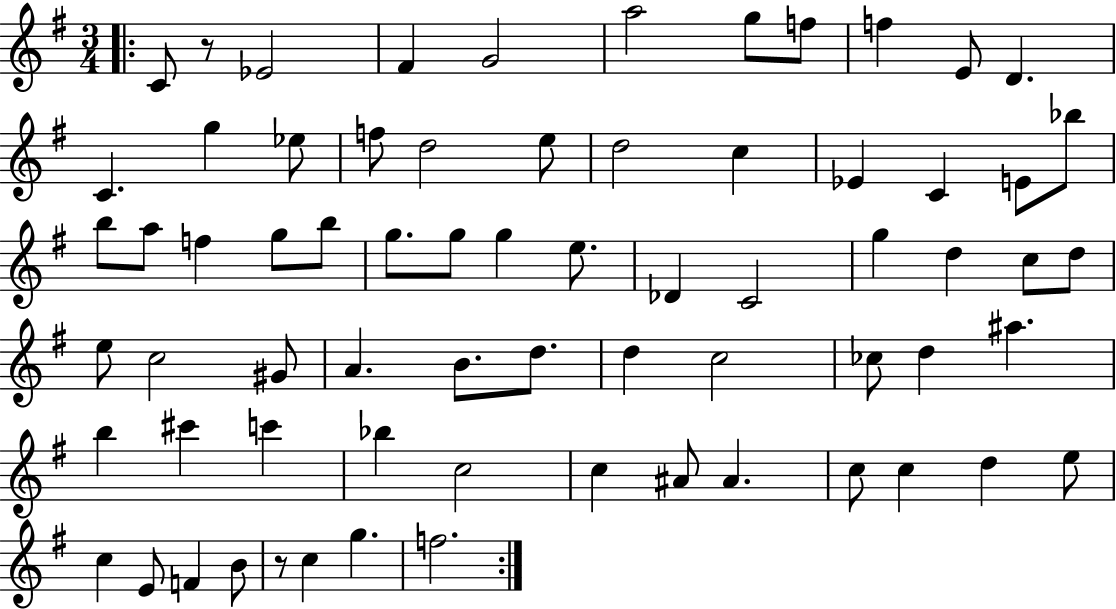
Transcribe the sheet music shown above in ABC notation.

X:1
T:
M:3/4
L:1/8
K:G
|: C z _E4 | F2 G4 | a4 g =f | =f2 E D3 |
C3 g2 _e | =f d4 e | d4 c2 | _E2 C2 =E _b |
b a =f2 g b | g3/2 g g2 e3/2 | _D2 C4 | g2 d2 c d |
e c4 ^G | A3 B3/2 d3/2 | d2 c4 | _c d2 ^a3 |
b2 ^c'2 =c'2 | _b2 c4 | c2 ^A ^A3 | c c2 d2 e |
c2 E =F2 B | z c2 g3 | =f6 :|